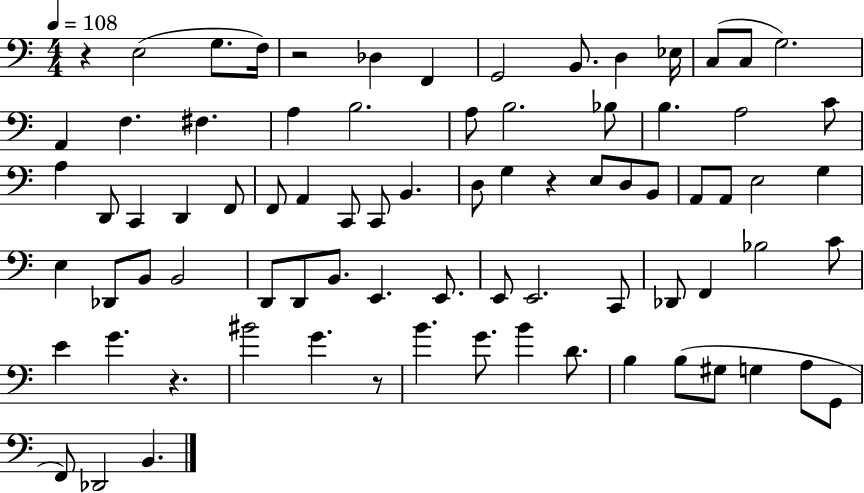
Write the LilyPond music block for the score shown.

{
  \clef bass
  \numericTimeSignature
  \time 4/4
  \key c \major
  \tempo 4 = 108
  r4 e2( g8. f16) | r2 des4 f,4 | g,2 b,8. d4 ees16 | c8( c8 g2.) | \break a,4 f4. fis4. | a4 b2. | a8 b2. bes8 | b4. a2 c'8 | \break a4 d,8 c,4 d,4 f,8 | f,8 a,4 c,8 c,8 b,4. | d8 g4 r4 e8 d8 b,8 | a,8 a,8 e2 g4 | \break e4 des,8 b,8 b,2 | d,8 d,8 b,8. e,4. e,8. | e,8 e,2. c,8 | des,8 f,4 bes2 c'8 | \break e'4 g'4. r4. | bis'2 g'4. r8 | b'4. g'8. b'4 d'8. | b4 b8( gis8 g4 a8 g,8 | \break f,8) des,2 b,4. | \bar "|."
}